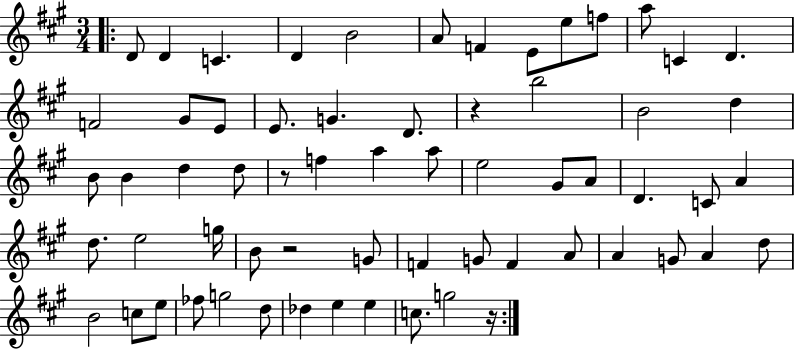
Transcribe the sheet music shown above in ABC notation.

X:1
T:
M:3/4
L:1/8
K:A
|: D D2 =C3 | D2 B4 | A =F2 E e =f | a =C2 D3 |
=F4 G E | E3/2 =G3 D3/2 | z2 b4 | B4 d2 |
B B2 d2 d | z =f2 a2 a | e4 G A | D3 =C A2 |
d3/2 e4 =g/2 | B z4 =G | =F2 =G =F2 A | A2 =G A2 d |
B4 =c e | _f =g4 d | _d2 e2 e2 | =c3/2 =g4 z/2 :|